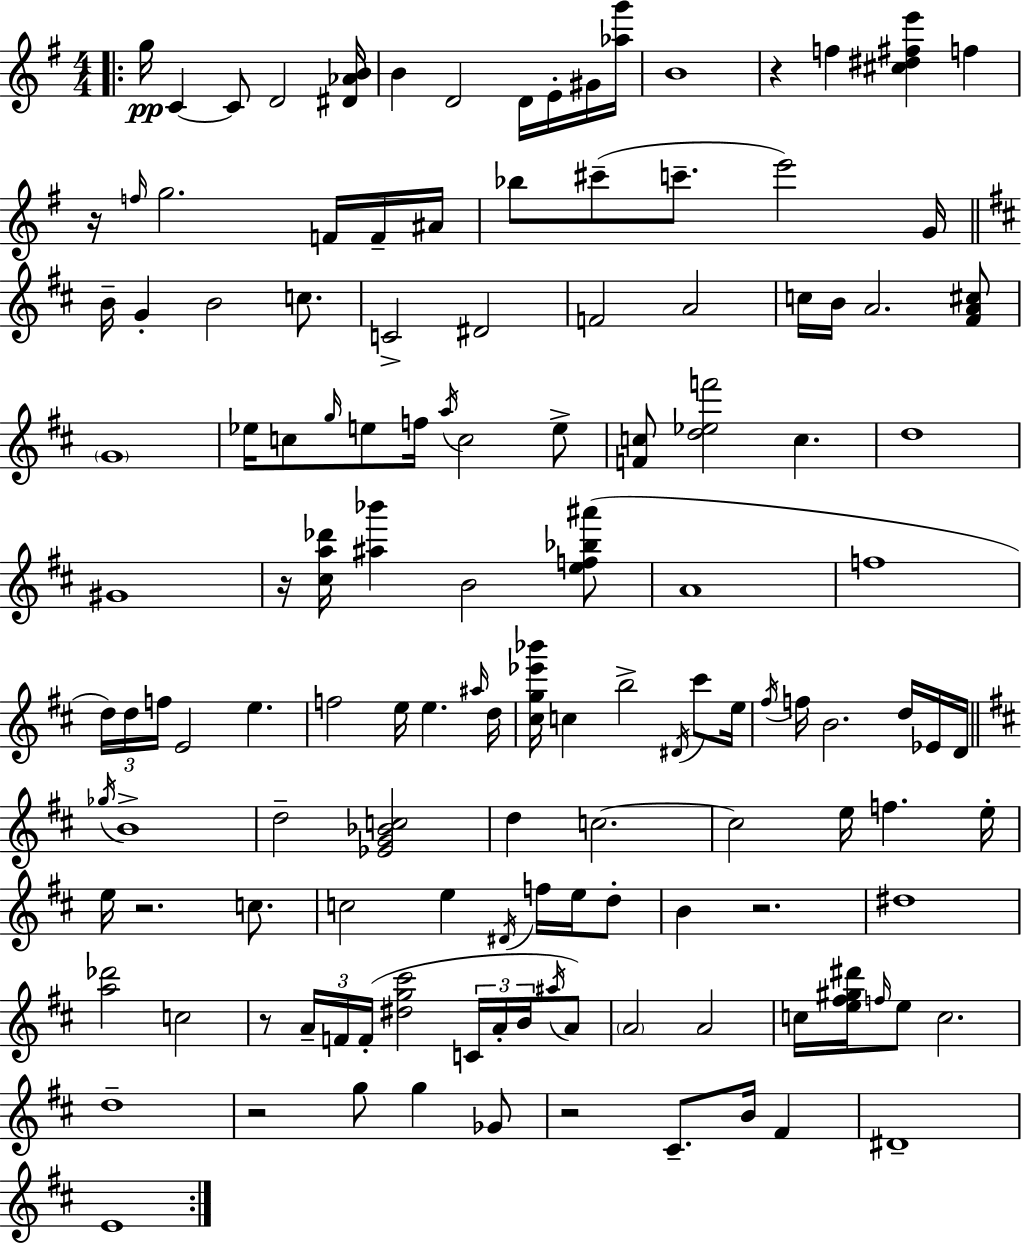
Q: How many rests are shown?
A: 8